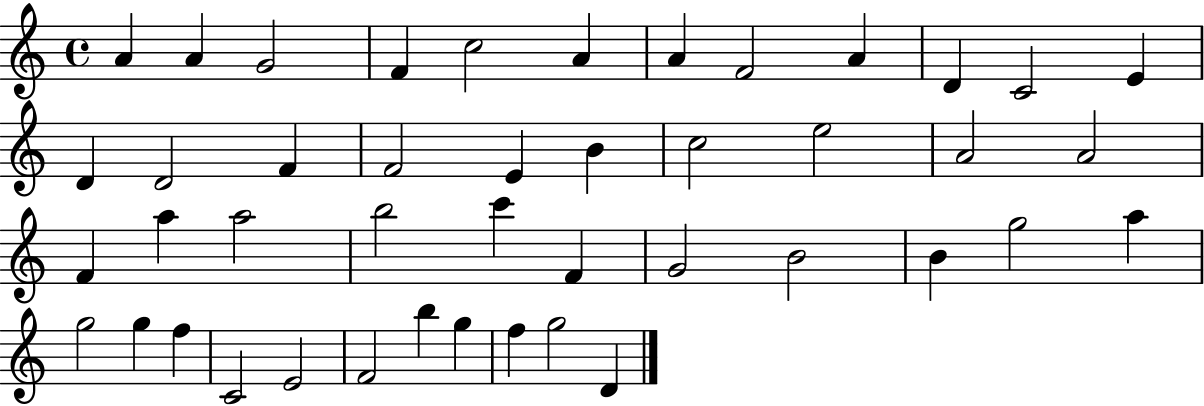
X:1
T:
M:C
L:1/8
K:C
A2 A2 G4 | F2 c4 A2 | A2 F4 A2 | D2 C4 E2 |
D2 D4 F2 | F4 E2 B2 | c4 e4 | A4 A4 |
F2 a2 a4 | b4 c'2 F2 | G4 B4 | B2 g4 a2 |
g4 g2 f2 | C4 E4 | F4 b2 g2 | f2 g4 D2 |]